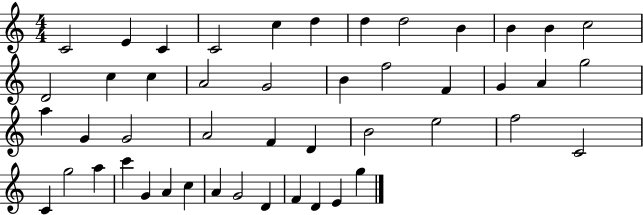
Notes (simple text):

C4/h E4/q C4/q C4/h C5/q D5/q D5/q D5/h B4/q B4/q B4/q C5/h D4/h C5/q C5/q A4/h G4/h B4/q F5/h F4/q G4/q A4/q G5/h A5/q G4/q G4/h A4/h F4/q D4/q B4/h E5/h F5/h C4/h C4/q G5/h A5/q C6/q G4/q A4/q C5/q A4/q G4/h D4/q F4/q D4/q E4/q G5/q